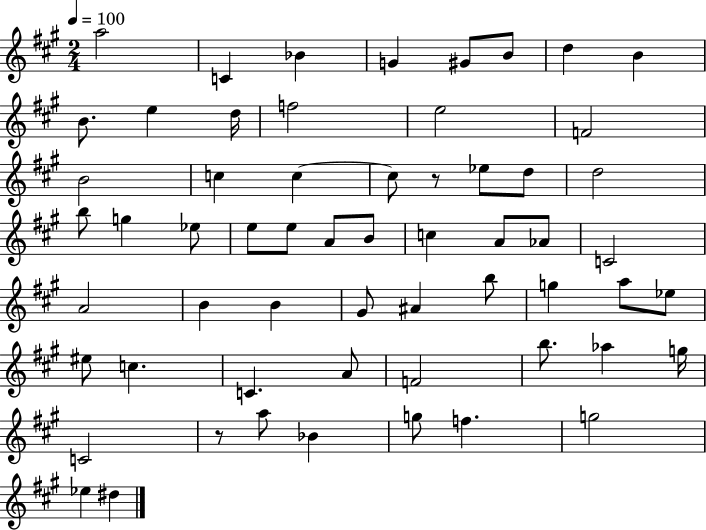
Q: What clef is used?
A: treble